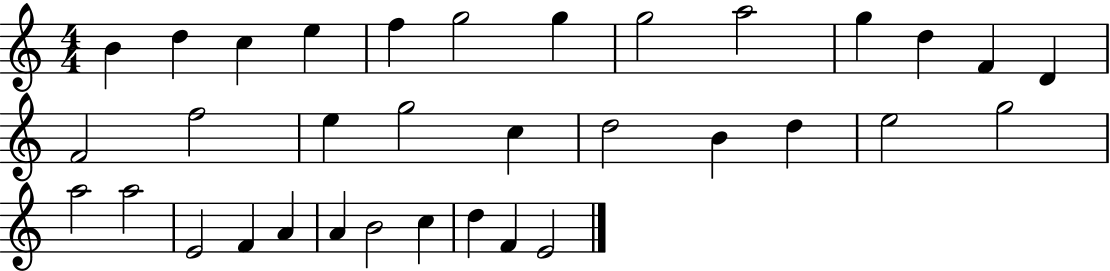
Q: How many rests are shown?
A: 0